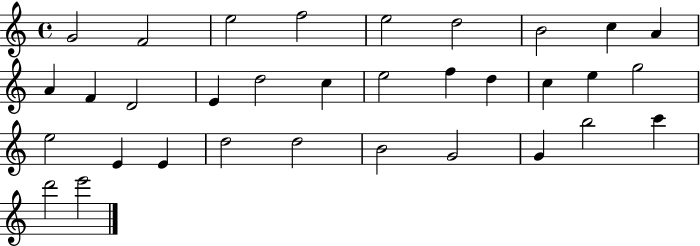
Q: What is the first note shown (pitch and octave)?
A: G4